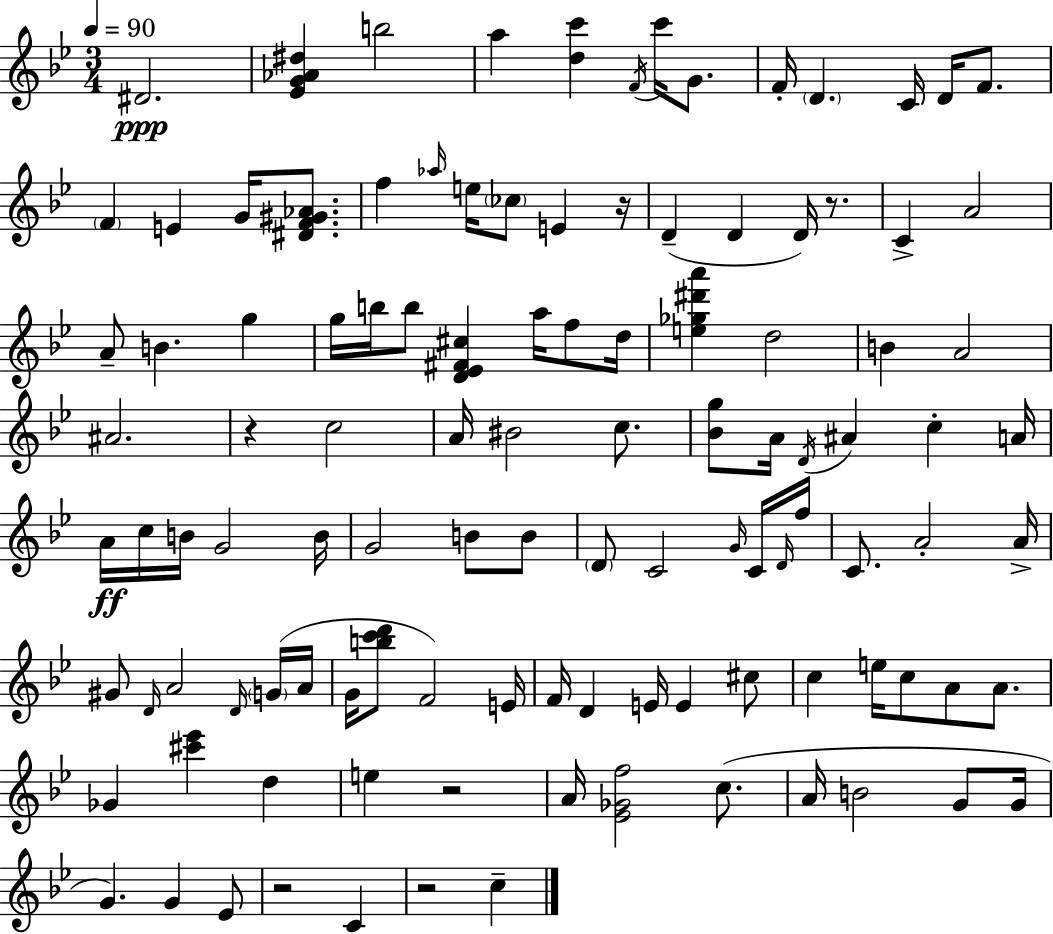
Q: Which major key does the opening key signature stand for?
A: Bb major